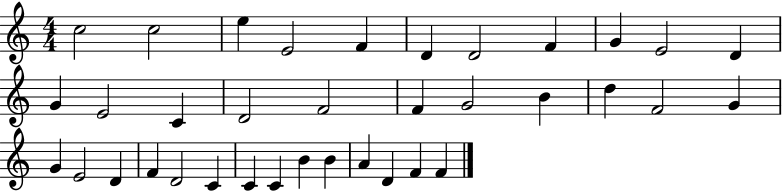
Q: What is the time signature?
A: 4/4